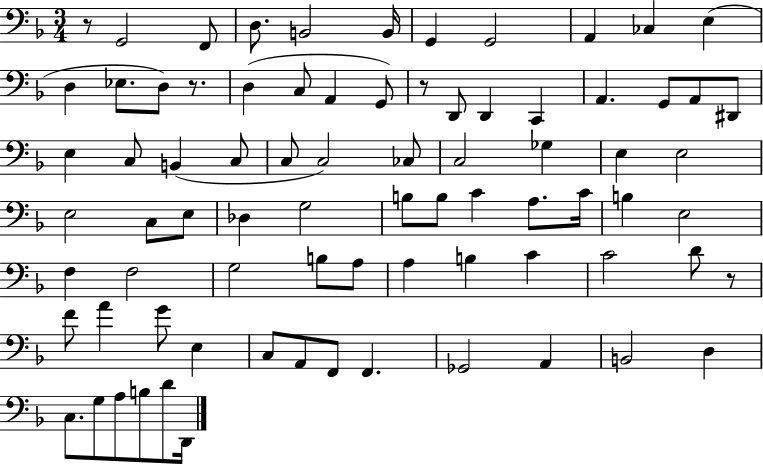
X:1
T:
M:3/4
L:1/8
K:F clef=bass
z G,,4 F,, | D,3/2 =B,,4 =B,,/2 | G,,2 G,,4 | A,,2 _C,2 (E,2 |
D,2 _E,3/2 D,) z3/2 | (D,2 C, A,,2 G,,) | z D,, D,,2 C,,2 | A,,3 G,, A,, ^D,, |
E,2 C, (=B,,2 C, | C, C,4) _C, | C,4 _G,2 | E,2 E,4 |
E,4 C, E, | _D,2 G,4 | =B, =B, C2 A,3/2 C/2 | =B,2 E,4 |
F,2 F,4 | G,4 =B, A, | A,2 =B,2 C2 | C4 D z |
F A2 G E,2 | C, A,, F,, F,,3 | _G,,4 A,,2 | =B,,4 D,2 |
C,3/2 G, A, =B, D D,,/2 |]